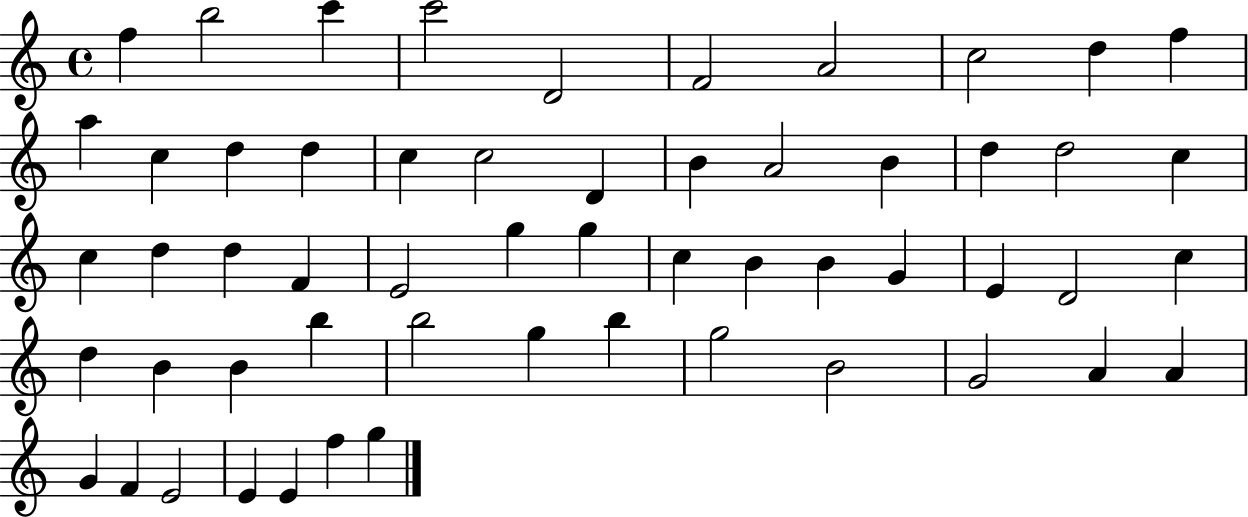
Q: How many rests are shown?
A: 0